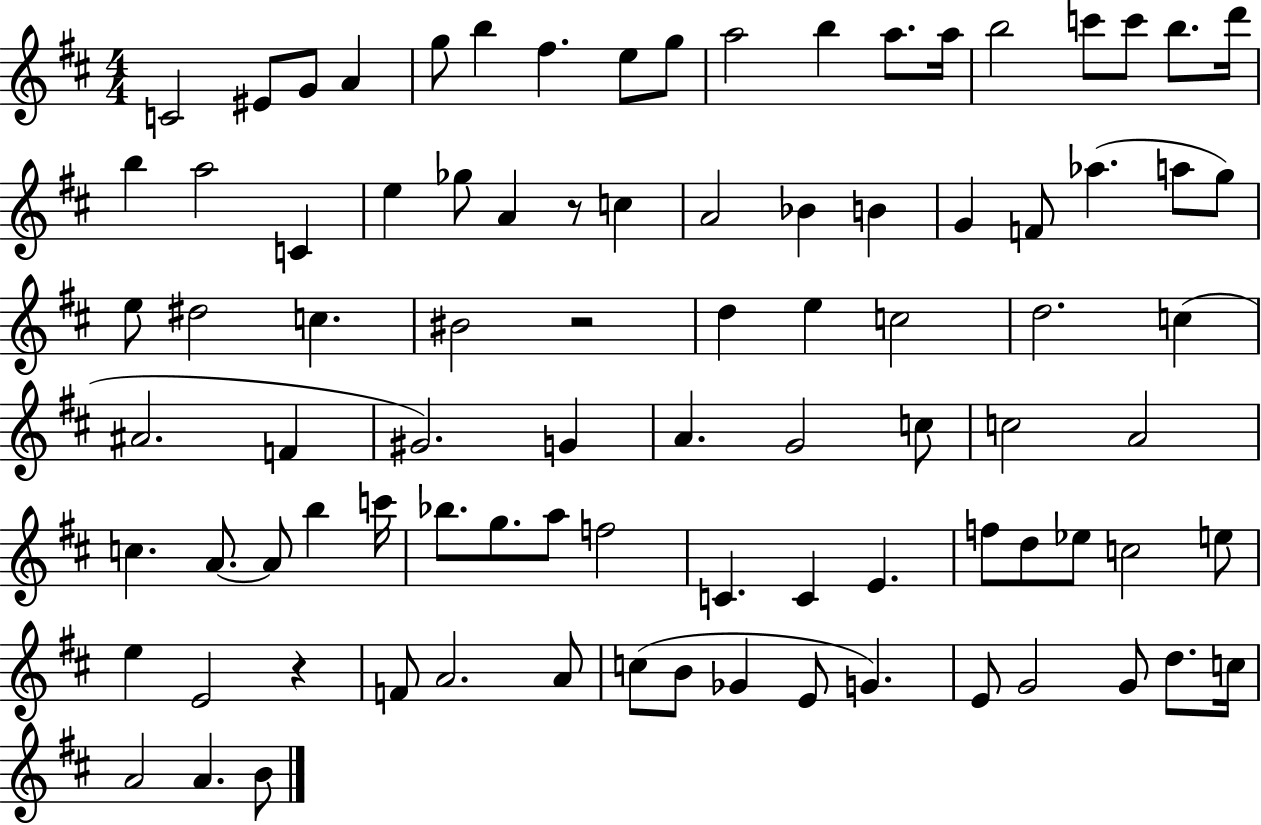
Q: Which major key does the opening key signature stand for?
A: D major